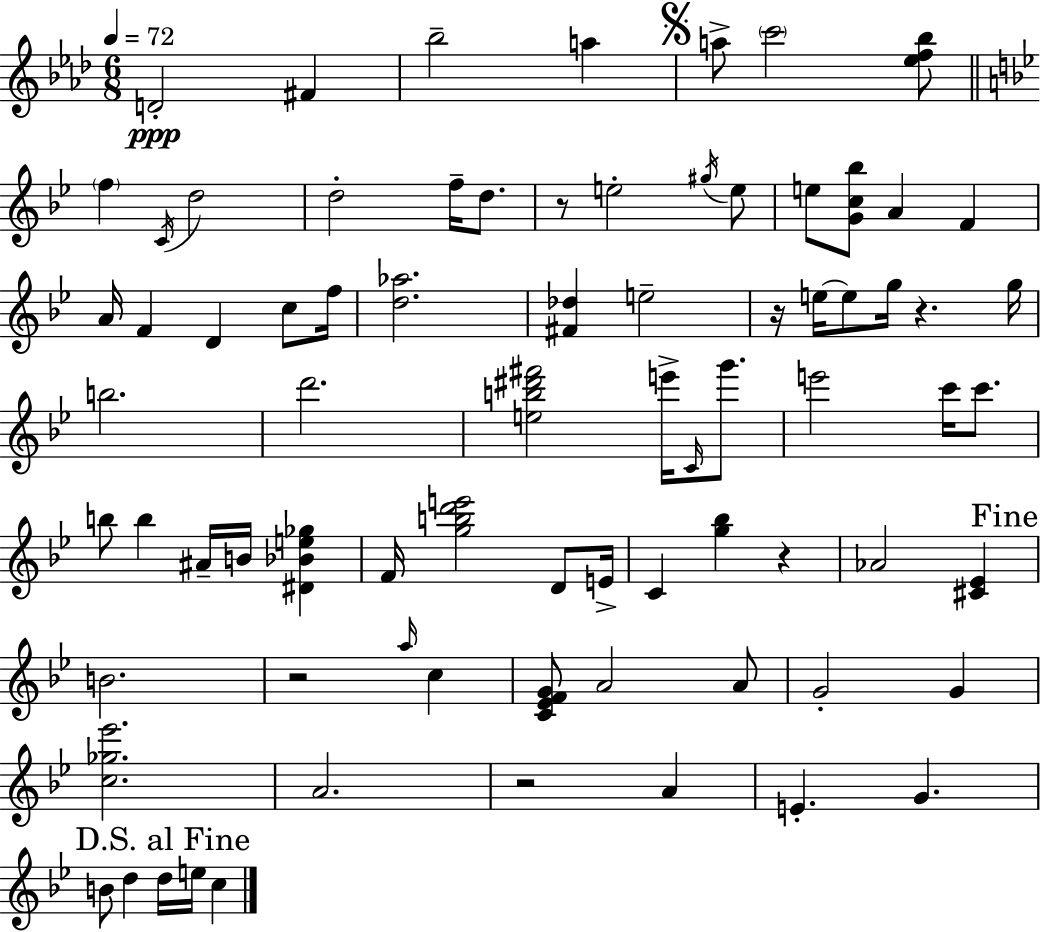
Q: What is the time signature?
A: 6/8